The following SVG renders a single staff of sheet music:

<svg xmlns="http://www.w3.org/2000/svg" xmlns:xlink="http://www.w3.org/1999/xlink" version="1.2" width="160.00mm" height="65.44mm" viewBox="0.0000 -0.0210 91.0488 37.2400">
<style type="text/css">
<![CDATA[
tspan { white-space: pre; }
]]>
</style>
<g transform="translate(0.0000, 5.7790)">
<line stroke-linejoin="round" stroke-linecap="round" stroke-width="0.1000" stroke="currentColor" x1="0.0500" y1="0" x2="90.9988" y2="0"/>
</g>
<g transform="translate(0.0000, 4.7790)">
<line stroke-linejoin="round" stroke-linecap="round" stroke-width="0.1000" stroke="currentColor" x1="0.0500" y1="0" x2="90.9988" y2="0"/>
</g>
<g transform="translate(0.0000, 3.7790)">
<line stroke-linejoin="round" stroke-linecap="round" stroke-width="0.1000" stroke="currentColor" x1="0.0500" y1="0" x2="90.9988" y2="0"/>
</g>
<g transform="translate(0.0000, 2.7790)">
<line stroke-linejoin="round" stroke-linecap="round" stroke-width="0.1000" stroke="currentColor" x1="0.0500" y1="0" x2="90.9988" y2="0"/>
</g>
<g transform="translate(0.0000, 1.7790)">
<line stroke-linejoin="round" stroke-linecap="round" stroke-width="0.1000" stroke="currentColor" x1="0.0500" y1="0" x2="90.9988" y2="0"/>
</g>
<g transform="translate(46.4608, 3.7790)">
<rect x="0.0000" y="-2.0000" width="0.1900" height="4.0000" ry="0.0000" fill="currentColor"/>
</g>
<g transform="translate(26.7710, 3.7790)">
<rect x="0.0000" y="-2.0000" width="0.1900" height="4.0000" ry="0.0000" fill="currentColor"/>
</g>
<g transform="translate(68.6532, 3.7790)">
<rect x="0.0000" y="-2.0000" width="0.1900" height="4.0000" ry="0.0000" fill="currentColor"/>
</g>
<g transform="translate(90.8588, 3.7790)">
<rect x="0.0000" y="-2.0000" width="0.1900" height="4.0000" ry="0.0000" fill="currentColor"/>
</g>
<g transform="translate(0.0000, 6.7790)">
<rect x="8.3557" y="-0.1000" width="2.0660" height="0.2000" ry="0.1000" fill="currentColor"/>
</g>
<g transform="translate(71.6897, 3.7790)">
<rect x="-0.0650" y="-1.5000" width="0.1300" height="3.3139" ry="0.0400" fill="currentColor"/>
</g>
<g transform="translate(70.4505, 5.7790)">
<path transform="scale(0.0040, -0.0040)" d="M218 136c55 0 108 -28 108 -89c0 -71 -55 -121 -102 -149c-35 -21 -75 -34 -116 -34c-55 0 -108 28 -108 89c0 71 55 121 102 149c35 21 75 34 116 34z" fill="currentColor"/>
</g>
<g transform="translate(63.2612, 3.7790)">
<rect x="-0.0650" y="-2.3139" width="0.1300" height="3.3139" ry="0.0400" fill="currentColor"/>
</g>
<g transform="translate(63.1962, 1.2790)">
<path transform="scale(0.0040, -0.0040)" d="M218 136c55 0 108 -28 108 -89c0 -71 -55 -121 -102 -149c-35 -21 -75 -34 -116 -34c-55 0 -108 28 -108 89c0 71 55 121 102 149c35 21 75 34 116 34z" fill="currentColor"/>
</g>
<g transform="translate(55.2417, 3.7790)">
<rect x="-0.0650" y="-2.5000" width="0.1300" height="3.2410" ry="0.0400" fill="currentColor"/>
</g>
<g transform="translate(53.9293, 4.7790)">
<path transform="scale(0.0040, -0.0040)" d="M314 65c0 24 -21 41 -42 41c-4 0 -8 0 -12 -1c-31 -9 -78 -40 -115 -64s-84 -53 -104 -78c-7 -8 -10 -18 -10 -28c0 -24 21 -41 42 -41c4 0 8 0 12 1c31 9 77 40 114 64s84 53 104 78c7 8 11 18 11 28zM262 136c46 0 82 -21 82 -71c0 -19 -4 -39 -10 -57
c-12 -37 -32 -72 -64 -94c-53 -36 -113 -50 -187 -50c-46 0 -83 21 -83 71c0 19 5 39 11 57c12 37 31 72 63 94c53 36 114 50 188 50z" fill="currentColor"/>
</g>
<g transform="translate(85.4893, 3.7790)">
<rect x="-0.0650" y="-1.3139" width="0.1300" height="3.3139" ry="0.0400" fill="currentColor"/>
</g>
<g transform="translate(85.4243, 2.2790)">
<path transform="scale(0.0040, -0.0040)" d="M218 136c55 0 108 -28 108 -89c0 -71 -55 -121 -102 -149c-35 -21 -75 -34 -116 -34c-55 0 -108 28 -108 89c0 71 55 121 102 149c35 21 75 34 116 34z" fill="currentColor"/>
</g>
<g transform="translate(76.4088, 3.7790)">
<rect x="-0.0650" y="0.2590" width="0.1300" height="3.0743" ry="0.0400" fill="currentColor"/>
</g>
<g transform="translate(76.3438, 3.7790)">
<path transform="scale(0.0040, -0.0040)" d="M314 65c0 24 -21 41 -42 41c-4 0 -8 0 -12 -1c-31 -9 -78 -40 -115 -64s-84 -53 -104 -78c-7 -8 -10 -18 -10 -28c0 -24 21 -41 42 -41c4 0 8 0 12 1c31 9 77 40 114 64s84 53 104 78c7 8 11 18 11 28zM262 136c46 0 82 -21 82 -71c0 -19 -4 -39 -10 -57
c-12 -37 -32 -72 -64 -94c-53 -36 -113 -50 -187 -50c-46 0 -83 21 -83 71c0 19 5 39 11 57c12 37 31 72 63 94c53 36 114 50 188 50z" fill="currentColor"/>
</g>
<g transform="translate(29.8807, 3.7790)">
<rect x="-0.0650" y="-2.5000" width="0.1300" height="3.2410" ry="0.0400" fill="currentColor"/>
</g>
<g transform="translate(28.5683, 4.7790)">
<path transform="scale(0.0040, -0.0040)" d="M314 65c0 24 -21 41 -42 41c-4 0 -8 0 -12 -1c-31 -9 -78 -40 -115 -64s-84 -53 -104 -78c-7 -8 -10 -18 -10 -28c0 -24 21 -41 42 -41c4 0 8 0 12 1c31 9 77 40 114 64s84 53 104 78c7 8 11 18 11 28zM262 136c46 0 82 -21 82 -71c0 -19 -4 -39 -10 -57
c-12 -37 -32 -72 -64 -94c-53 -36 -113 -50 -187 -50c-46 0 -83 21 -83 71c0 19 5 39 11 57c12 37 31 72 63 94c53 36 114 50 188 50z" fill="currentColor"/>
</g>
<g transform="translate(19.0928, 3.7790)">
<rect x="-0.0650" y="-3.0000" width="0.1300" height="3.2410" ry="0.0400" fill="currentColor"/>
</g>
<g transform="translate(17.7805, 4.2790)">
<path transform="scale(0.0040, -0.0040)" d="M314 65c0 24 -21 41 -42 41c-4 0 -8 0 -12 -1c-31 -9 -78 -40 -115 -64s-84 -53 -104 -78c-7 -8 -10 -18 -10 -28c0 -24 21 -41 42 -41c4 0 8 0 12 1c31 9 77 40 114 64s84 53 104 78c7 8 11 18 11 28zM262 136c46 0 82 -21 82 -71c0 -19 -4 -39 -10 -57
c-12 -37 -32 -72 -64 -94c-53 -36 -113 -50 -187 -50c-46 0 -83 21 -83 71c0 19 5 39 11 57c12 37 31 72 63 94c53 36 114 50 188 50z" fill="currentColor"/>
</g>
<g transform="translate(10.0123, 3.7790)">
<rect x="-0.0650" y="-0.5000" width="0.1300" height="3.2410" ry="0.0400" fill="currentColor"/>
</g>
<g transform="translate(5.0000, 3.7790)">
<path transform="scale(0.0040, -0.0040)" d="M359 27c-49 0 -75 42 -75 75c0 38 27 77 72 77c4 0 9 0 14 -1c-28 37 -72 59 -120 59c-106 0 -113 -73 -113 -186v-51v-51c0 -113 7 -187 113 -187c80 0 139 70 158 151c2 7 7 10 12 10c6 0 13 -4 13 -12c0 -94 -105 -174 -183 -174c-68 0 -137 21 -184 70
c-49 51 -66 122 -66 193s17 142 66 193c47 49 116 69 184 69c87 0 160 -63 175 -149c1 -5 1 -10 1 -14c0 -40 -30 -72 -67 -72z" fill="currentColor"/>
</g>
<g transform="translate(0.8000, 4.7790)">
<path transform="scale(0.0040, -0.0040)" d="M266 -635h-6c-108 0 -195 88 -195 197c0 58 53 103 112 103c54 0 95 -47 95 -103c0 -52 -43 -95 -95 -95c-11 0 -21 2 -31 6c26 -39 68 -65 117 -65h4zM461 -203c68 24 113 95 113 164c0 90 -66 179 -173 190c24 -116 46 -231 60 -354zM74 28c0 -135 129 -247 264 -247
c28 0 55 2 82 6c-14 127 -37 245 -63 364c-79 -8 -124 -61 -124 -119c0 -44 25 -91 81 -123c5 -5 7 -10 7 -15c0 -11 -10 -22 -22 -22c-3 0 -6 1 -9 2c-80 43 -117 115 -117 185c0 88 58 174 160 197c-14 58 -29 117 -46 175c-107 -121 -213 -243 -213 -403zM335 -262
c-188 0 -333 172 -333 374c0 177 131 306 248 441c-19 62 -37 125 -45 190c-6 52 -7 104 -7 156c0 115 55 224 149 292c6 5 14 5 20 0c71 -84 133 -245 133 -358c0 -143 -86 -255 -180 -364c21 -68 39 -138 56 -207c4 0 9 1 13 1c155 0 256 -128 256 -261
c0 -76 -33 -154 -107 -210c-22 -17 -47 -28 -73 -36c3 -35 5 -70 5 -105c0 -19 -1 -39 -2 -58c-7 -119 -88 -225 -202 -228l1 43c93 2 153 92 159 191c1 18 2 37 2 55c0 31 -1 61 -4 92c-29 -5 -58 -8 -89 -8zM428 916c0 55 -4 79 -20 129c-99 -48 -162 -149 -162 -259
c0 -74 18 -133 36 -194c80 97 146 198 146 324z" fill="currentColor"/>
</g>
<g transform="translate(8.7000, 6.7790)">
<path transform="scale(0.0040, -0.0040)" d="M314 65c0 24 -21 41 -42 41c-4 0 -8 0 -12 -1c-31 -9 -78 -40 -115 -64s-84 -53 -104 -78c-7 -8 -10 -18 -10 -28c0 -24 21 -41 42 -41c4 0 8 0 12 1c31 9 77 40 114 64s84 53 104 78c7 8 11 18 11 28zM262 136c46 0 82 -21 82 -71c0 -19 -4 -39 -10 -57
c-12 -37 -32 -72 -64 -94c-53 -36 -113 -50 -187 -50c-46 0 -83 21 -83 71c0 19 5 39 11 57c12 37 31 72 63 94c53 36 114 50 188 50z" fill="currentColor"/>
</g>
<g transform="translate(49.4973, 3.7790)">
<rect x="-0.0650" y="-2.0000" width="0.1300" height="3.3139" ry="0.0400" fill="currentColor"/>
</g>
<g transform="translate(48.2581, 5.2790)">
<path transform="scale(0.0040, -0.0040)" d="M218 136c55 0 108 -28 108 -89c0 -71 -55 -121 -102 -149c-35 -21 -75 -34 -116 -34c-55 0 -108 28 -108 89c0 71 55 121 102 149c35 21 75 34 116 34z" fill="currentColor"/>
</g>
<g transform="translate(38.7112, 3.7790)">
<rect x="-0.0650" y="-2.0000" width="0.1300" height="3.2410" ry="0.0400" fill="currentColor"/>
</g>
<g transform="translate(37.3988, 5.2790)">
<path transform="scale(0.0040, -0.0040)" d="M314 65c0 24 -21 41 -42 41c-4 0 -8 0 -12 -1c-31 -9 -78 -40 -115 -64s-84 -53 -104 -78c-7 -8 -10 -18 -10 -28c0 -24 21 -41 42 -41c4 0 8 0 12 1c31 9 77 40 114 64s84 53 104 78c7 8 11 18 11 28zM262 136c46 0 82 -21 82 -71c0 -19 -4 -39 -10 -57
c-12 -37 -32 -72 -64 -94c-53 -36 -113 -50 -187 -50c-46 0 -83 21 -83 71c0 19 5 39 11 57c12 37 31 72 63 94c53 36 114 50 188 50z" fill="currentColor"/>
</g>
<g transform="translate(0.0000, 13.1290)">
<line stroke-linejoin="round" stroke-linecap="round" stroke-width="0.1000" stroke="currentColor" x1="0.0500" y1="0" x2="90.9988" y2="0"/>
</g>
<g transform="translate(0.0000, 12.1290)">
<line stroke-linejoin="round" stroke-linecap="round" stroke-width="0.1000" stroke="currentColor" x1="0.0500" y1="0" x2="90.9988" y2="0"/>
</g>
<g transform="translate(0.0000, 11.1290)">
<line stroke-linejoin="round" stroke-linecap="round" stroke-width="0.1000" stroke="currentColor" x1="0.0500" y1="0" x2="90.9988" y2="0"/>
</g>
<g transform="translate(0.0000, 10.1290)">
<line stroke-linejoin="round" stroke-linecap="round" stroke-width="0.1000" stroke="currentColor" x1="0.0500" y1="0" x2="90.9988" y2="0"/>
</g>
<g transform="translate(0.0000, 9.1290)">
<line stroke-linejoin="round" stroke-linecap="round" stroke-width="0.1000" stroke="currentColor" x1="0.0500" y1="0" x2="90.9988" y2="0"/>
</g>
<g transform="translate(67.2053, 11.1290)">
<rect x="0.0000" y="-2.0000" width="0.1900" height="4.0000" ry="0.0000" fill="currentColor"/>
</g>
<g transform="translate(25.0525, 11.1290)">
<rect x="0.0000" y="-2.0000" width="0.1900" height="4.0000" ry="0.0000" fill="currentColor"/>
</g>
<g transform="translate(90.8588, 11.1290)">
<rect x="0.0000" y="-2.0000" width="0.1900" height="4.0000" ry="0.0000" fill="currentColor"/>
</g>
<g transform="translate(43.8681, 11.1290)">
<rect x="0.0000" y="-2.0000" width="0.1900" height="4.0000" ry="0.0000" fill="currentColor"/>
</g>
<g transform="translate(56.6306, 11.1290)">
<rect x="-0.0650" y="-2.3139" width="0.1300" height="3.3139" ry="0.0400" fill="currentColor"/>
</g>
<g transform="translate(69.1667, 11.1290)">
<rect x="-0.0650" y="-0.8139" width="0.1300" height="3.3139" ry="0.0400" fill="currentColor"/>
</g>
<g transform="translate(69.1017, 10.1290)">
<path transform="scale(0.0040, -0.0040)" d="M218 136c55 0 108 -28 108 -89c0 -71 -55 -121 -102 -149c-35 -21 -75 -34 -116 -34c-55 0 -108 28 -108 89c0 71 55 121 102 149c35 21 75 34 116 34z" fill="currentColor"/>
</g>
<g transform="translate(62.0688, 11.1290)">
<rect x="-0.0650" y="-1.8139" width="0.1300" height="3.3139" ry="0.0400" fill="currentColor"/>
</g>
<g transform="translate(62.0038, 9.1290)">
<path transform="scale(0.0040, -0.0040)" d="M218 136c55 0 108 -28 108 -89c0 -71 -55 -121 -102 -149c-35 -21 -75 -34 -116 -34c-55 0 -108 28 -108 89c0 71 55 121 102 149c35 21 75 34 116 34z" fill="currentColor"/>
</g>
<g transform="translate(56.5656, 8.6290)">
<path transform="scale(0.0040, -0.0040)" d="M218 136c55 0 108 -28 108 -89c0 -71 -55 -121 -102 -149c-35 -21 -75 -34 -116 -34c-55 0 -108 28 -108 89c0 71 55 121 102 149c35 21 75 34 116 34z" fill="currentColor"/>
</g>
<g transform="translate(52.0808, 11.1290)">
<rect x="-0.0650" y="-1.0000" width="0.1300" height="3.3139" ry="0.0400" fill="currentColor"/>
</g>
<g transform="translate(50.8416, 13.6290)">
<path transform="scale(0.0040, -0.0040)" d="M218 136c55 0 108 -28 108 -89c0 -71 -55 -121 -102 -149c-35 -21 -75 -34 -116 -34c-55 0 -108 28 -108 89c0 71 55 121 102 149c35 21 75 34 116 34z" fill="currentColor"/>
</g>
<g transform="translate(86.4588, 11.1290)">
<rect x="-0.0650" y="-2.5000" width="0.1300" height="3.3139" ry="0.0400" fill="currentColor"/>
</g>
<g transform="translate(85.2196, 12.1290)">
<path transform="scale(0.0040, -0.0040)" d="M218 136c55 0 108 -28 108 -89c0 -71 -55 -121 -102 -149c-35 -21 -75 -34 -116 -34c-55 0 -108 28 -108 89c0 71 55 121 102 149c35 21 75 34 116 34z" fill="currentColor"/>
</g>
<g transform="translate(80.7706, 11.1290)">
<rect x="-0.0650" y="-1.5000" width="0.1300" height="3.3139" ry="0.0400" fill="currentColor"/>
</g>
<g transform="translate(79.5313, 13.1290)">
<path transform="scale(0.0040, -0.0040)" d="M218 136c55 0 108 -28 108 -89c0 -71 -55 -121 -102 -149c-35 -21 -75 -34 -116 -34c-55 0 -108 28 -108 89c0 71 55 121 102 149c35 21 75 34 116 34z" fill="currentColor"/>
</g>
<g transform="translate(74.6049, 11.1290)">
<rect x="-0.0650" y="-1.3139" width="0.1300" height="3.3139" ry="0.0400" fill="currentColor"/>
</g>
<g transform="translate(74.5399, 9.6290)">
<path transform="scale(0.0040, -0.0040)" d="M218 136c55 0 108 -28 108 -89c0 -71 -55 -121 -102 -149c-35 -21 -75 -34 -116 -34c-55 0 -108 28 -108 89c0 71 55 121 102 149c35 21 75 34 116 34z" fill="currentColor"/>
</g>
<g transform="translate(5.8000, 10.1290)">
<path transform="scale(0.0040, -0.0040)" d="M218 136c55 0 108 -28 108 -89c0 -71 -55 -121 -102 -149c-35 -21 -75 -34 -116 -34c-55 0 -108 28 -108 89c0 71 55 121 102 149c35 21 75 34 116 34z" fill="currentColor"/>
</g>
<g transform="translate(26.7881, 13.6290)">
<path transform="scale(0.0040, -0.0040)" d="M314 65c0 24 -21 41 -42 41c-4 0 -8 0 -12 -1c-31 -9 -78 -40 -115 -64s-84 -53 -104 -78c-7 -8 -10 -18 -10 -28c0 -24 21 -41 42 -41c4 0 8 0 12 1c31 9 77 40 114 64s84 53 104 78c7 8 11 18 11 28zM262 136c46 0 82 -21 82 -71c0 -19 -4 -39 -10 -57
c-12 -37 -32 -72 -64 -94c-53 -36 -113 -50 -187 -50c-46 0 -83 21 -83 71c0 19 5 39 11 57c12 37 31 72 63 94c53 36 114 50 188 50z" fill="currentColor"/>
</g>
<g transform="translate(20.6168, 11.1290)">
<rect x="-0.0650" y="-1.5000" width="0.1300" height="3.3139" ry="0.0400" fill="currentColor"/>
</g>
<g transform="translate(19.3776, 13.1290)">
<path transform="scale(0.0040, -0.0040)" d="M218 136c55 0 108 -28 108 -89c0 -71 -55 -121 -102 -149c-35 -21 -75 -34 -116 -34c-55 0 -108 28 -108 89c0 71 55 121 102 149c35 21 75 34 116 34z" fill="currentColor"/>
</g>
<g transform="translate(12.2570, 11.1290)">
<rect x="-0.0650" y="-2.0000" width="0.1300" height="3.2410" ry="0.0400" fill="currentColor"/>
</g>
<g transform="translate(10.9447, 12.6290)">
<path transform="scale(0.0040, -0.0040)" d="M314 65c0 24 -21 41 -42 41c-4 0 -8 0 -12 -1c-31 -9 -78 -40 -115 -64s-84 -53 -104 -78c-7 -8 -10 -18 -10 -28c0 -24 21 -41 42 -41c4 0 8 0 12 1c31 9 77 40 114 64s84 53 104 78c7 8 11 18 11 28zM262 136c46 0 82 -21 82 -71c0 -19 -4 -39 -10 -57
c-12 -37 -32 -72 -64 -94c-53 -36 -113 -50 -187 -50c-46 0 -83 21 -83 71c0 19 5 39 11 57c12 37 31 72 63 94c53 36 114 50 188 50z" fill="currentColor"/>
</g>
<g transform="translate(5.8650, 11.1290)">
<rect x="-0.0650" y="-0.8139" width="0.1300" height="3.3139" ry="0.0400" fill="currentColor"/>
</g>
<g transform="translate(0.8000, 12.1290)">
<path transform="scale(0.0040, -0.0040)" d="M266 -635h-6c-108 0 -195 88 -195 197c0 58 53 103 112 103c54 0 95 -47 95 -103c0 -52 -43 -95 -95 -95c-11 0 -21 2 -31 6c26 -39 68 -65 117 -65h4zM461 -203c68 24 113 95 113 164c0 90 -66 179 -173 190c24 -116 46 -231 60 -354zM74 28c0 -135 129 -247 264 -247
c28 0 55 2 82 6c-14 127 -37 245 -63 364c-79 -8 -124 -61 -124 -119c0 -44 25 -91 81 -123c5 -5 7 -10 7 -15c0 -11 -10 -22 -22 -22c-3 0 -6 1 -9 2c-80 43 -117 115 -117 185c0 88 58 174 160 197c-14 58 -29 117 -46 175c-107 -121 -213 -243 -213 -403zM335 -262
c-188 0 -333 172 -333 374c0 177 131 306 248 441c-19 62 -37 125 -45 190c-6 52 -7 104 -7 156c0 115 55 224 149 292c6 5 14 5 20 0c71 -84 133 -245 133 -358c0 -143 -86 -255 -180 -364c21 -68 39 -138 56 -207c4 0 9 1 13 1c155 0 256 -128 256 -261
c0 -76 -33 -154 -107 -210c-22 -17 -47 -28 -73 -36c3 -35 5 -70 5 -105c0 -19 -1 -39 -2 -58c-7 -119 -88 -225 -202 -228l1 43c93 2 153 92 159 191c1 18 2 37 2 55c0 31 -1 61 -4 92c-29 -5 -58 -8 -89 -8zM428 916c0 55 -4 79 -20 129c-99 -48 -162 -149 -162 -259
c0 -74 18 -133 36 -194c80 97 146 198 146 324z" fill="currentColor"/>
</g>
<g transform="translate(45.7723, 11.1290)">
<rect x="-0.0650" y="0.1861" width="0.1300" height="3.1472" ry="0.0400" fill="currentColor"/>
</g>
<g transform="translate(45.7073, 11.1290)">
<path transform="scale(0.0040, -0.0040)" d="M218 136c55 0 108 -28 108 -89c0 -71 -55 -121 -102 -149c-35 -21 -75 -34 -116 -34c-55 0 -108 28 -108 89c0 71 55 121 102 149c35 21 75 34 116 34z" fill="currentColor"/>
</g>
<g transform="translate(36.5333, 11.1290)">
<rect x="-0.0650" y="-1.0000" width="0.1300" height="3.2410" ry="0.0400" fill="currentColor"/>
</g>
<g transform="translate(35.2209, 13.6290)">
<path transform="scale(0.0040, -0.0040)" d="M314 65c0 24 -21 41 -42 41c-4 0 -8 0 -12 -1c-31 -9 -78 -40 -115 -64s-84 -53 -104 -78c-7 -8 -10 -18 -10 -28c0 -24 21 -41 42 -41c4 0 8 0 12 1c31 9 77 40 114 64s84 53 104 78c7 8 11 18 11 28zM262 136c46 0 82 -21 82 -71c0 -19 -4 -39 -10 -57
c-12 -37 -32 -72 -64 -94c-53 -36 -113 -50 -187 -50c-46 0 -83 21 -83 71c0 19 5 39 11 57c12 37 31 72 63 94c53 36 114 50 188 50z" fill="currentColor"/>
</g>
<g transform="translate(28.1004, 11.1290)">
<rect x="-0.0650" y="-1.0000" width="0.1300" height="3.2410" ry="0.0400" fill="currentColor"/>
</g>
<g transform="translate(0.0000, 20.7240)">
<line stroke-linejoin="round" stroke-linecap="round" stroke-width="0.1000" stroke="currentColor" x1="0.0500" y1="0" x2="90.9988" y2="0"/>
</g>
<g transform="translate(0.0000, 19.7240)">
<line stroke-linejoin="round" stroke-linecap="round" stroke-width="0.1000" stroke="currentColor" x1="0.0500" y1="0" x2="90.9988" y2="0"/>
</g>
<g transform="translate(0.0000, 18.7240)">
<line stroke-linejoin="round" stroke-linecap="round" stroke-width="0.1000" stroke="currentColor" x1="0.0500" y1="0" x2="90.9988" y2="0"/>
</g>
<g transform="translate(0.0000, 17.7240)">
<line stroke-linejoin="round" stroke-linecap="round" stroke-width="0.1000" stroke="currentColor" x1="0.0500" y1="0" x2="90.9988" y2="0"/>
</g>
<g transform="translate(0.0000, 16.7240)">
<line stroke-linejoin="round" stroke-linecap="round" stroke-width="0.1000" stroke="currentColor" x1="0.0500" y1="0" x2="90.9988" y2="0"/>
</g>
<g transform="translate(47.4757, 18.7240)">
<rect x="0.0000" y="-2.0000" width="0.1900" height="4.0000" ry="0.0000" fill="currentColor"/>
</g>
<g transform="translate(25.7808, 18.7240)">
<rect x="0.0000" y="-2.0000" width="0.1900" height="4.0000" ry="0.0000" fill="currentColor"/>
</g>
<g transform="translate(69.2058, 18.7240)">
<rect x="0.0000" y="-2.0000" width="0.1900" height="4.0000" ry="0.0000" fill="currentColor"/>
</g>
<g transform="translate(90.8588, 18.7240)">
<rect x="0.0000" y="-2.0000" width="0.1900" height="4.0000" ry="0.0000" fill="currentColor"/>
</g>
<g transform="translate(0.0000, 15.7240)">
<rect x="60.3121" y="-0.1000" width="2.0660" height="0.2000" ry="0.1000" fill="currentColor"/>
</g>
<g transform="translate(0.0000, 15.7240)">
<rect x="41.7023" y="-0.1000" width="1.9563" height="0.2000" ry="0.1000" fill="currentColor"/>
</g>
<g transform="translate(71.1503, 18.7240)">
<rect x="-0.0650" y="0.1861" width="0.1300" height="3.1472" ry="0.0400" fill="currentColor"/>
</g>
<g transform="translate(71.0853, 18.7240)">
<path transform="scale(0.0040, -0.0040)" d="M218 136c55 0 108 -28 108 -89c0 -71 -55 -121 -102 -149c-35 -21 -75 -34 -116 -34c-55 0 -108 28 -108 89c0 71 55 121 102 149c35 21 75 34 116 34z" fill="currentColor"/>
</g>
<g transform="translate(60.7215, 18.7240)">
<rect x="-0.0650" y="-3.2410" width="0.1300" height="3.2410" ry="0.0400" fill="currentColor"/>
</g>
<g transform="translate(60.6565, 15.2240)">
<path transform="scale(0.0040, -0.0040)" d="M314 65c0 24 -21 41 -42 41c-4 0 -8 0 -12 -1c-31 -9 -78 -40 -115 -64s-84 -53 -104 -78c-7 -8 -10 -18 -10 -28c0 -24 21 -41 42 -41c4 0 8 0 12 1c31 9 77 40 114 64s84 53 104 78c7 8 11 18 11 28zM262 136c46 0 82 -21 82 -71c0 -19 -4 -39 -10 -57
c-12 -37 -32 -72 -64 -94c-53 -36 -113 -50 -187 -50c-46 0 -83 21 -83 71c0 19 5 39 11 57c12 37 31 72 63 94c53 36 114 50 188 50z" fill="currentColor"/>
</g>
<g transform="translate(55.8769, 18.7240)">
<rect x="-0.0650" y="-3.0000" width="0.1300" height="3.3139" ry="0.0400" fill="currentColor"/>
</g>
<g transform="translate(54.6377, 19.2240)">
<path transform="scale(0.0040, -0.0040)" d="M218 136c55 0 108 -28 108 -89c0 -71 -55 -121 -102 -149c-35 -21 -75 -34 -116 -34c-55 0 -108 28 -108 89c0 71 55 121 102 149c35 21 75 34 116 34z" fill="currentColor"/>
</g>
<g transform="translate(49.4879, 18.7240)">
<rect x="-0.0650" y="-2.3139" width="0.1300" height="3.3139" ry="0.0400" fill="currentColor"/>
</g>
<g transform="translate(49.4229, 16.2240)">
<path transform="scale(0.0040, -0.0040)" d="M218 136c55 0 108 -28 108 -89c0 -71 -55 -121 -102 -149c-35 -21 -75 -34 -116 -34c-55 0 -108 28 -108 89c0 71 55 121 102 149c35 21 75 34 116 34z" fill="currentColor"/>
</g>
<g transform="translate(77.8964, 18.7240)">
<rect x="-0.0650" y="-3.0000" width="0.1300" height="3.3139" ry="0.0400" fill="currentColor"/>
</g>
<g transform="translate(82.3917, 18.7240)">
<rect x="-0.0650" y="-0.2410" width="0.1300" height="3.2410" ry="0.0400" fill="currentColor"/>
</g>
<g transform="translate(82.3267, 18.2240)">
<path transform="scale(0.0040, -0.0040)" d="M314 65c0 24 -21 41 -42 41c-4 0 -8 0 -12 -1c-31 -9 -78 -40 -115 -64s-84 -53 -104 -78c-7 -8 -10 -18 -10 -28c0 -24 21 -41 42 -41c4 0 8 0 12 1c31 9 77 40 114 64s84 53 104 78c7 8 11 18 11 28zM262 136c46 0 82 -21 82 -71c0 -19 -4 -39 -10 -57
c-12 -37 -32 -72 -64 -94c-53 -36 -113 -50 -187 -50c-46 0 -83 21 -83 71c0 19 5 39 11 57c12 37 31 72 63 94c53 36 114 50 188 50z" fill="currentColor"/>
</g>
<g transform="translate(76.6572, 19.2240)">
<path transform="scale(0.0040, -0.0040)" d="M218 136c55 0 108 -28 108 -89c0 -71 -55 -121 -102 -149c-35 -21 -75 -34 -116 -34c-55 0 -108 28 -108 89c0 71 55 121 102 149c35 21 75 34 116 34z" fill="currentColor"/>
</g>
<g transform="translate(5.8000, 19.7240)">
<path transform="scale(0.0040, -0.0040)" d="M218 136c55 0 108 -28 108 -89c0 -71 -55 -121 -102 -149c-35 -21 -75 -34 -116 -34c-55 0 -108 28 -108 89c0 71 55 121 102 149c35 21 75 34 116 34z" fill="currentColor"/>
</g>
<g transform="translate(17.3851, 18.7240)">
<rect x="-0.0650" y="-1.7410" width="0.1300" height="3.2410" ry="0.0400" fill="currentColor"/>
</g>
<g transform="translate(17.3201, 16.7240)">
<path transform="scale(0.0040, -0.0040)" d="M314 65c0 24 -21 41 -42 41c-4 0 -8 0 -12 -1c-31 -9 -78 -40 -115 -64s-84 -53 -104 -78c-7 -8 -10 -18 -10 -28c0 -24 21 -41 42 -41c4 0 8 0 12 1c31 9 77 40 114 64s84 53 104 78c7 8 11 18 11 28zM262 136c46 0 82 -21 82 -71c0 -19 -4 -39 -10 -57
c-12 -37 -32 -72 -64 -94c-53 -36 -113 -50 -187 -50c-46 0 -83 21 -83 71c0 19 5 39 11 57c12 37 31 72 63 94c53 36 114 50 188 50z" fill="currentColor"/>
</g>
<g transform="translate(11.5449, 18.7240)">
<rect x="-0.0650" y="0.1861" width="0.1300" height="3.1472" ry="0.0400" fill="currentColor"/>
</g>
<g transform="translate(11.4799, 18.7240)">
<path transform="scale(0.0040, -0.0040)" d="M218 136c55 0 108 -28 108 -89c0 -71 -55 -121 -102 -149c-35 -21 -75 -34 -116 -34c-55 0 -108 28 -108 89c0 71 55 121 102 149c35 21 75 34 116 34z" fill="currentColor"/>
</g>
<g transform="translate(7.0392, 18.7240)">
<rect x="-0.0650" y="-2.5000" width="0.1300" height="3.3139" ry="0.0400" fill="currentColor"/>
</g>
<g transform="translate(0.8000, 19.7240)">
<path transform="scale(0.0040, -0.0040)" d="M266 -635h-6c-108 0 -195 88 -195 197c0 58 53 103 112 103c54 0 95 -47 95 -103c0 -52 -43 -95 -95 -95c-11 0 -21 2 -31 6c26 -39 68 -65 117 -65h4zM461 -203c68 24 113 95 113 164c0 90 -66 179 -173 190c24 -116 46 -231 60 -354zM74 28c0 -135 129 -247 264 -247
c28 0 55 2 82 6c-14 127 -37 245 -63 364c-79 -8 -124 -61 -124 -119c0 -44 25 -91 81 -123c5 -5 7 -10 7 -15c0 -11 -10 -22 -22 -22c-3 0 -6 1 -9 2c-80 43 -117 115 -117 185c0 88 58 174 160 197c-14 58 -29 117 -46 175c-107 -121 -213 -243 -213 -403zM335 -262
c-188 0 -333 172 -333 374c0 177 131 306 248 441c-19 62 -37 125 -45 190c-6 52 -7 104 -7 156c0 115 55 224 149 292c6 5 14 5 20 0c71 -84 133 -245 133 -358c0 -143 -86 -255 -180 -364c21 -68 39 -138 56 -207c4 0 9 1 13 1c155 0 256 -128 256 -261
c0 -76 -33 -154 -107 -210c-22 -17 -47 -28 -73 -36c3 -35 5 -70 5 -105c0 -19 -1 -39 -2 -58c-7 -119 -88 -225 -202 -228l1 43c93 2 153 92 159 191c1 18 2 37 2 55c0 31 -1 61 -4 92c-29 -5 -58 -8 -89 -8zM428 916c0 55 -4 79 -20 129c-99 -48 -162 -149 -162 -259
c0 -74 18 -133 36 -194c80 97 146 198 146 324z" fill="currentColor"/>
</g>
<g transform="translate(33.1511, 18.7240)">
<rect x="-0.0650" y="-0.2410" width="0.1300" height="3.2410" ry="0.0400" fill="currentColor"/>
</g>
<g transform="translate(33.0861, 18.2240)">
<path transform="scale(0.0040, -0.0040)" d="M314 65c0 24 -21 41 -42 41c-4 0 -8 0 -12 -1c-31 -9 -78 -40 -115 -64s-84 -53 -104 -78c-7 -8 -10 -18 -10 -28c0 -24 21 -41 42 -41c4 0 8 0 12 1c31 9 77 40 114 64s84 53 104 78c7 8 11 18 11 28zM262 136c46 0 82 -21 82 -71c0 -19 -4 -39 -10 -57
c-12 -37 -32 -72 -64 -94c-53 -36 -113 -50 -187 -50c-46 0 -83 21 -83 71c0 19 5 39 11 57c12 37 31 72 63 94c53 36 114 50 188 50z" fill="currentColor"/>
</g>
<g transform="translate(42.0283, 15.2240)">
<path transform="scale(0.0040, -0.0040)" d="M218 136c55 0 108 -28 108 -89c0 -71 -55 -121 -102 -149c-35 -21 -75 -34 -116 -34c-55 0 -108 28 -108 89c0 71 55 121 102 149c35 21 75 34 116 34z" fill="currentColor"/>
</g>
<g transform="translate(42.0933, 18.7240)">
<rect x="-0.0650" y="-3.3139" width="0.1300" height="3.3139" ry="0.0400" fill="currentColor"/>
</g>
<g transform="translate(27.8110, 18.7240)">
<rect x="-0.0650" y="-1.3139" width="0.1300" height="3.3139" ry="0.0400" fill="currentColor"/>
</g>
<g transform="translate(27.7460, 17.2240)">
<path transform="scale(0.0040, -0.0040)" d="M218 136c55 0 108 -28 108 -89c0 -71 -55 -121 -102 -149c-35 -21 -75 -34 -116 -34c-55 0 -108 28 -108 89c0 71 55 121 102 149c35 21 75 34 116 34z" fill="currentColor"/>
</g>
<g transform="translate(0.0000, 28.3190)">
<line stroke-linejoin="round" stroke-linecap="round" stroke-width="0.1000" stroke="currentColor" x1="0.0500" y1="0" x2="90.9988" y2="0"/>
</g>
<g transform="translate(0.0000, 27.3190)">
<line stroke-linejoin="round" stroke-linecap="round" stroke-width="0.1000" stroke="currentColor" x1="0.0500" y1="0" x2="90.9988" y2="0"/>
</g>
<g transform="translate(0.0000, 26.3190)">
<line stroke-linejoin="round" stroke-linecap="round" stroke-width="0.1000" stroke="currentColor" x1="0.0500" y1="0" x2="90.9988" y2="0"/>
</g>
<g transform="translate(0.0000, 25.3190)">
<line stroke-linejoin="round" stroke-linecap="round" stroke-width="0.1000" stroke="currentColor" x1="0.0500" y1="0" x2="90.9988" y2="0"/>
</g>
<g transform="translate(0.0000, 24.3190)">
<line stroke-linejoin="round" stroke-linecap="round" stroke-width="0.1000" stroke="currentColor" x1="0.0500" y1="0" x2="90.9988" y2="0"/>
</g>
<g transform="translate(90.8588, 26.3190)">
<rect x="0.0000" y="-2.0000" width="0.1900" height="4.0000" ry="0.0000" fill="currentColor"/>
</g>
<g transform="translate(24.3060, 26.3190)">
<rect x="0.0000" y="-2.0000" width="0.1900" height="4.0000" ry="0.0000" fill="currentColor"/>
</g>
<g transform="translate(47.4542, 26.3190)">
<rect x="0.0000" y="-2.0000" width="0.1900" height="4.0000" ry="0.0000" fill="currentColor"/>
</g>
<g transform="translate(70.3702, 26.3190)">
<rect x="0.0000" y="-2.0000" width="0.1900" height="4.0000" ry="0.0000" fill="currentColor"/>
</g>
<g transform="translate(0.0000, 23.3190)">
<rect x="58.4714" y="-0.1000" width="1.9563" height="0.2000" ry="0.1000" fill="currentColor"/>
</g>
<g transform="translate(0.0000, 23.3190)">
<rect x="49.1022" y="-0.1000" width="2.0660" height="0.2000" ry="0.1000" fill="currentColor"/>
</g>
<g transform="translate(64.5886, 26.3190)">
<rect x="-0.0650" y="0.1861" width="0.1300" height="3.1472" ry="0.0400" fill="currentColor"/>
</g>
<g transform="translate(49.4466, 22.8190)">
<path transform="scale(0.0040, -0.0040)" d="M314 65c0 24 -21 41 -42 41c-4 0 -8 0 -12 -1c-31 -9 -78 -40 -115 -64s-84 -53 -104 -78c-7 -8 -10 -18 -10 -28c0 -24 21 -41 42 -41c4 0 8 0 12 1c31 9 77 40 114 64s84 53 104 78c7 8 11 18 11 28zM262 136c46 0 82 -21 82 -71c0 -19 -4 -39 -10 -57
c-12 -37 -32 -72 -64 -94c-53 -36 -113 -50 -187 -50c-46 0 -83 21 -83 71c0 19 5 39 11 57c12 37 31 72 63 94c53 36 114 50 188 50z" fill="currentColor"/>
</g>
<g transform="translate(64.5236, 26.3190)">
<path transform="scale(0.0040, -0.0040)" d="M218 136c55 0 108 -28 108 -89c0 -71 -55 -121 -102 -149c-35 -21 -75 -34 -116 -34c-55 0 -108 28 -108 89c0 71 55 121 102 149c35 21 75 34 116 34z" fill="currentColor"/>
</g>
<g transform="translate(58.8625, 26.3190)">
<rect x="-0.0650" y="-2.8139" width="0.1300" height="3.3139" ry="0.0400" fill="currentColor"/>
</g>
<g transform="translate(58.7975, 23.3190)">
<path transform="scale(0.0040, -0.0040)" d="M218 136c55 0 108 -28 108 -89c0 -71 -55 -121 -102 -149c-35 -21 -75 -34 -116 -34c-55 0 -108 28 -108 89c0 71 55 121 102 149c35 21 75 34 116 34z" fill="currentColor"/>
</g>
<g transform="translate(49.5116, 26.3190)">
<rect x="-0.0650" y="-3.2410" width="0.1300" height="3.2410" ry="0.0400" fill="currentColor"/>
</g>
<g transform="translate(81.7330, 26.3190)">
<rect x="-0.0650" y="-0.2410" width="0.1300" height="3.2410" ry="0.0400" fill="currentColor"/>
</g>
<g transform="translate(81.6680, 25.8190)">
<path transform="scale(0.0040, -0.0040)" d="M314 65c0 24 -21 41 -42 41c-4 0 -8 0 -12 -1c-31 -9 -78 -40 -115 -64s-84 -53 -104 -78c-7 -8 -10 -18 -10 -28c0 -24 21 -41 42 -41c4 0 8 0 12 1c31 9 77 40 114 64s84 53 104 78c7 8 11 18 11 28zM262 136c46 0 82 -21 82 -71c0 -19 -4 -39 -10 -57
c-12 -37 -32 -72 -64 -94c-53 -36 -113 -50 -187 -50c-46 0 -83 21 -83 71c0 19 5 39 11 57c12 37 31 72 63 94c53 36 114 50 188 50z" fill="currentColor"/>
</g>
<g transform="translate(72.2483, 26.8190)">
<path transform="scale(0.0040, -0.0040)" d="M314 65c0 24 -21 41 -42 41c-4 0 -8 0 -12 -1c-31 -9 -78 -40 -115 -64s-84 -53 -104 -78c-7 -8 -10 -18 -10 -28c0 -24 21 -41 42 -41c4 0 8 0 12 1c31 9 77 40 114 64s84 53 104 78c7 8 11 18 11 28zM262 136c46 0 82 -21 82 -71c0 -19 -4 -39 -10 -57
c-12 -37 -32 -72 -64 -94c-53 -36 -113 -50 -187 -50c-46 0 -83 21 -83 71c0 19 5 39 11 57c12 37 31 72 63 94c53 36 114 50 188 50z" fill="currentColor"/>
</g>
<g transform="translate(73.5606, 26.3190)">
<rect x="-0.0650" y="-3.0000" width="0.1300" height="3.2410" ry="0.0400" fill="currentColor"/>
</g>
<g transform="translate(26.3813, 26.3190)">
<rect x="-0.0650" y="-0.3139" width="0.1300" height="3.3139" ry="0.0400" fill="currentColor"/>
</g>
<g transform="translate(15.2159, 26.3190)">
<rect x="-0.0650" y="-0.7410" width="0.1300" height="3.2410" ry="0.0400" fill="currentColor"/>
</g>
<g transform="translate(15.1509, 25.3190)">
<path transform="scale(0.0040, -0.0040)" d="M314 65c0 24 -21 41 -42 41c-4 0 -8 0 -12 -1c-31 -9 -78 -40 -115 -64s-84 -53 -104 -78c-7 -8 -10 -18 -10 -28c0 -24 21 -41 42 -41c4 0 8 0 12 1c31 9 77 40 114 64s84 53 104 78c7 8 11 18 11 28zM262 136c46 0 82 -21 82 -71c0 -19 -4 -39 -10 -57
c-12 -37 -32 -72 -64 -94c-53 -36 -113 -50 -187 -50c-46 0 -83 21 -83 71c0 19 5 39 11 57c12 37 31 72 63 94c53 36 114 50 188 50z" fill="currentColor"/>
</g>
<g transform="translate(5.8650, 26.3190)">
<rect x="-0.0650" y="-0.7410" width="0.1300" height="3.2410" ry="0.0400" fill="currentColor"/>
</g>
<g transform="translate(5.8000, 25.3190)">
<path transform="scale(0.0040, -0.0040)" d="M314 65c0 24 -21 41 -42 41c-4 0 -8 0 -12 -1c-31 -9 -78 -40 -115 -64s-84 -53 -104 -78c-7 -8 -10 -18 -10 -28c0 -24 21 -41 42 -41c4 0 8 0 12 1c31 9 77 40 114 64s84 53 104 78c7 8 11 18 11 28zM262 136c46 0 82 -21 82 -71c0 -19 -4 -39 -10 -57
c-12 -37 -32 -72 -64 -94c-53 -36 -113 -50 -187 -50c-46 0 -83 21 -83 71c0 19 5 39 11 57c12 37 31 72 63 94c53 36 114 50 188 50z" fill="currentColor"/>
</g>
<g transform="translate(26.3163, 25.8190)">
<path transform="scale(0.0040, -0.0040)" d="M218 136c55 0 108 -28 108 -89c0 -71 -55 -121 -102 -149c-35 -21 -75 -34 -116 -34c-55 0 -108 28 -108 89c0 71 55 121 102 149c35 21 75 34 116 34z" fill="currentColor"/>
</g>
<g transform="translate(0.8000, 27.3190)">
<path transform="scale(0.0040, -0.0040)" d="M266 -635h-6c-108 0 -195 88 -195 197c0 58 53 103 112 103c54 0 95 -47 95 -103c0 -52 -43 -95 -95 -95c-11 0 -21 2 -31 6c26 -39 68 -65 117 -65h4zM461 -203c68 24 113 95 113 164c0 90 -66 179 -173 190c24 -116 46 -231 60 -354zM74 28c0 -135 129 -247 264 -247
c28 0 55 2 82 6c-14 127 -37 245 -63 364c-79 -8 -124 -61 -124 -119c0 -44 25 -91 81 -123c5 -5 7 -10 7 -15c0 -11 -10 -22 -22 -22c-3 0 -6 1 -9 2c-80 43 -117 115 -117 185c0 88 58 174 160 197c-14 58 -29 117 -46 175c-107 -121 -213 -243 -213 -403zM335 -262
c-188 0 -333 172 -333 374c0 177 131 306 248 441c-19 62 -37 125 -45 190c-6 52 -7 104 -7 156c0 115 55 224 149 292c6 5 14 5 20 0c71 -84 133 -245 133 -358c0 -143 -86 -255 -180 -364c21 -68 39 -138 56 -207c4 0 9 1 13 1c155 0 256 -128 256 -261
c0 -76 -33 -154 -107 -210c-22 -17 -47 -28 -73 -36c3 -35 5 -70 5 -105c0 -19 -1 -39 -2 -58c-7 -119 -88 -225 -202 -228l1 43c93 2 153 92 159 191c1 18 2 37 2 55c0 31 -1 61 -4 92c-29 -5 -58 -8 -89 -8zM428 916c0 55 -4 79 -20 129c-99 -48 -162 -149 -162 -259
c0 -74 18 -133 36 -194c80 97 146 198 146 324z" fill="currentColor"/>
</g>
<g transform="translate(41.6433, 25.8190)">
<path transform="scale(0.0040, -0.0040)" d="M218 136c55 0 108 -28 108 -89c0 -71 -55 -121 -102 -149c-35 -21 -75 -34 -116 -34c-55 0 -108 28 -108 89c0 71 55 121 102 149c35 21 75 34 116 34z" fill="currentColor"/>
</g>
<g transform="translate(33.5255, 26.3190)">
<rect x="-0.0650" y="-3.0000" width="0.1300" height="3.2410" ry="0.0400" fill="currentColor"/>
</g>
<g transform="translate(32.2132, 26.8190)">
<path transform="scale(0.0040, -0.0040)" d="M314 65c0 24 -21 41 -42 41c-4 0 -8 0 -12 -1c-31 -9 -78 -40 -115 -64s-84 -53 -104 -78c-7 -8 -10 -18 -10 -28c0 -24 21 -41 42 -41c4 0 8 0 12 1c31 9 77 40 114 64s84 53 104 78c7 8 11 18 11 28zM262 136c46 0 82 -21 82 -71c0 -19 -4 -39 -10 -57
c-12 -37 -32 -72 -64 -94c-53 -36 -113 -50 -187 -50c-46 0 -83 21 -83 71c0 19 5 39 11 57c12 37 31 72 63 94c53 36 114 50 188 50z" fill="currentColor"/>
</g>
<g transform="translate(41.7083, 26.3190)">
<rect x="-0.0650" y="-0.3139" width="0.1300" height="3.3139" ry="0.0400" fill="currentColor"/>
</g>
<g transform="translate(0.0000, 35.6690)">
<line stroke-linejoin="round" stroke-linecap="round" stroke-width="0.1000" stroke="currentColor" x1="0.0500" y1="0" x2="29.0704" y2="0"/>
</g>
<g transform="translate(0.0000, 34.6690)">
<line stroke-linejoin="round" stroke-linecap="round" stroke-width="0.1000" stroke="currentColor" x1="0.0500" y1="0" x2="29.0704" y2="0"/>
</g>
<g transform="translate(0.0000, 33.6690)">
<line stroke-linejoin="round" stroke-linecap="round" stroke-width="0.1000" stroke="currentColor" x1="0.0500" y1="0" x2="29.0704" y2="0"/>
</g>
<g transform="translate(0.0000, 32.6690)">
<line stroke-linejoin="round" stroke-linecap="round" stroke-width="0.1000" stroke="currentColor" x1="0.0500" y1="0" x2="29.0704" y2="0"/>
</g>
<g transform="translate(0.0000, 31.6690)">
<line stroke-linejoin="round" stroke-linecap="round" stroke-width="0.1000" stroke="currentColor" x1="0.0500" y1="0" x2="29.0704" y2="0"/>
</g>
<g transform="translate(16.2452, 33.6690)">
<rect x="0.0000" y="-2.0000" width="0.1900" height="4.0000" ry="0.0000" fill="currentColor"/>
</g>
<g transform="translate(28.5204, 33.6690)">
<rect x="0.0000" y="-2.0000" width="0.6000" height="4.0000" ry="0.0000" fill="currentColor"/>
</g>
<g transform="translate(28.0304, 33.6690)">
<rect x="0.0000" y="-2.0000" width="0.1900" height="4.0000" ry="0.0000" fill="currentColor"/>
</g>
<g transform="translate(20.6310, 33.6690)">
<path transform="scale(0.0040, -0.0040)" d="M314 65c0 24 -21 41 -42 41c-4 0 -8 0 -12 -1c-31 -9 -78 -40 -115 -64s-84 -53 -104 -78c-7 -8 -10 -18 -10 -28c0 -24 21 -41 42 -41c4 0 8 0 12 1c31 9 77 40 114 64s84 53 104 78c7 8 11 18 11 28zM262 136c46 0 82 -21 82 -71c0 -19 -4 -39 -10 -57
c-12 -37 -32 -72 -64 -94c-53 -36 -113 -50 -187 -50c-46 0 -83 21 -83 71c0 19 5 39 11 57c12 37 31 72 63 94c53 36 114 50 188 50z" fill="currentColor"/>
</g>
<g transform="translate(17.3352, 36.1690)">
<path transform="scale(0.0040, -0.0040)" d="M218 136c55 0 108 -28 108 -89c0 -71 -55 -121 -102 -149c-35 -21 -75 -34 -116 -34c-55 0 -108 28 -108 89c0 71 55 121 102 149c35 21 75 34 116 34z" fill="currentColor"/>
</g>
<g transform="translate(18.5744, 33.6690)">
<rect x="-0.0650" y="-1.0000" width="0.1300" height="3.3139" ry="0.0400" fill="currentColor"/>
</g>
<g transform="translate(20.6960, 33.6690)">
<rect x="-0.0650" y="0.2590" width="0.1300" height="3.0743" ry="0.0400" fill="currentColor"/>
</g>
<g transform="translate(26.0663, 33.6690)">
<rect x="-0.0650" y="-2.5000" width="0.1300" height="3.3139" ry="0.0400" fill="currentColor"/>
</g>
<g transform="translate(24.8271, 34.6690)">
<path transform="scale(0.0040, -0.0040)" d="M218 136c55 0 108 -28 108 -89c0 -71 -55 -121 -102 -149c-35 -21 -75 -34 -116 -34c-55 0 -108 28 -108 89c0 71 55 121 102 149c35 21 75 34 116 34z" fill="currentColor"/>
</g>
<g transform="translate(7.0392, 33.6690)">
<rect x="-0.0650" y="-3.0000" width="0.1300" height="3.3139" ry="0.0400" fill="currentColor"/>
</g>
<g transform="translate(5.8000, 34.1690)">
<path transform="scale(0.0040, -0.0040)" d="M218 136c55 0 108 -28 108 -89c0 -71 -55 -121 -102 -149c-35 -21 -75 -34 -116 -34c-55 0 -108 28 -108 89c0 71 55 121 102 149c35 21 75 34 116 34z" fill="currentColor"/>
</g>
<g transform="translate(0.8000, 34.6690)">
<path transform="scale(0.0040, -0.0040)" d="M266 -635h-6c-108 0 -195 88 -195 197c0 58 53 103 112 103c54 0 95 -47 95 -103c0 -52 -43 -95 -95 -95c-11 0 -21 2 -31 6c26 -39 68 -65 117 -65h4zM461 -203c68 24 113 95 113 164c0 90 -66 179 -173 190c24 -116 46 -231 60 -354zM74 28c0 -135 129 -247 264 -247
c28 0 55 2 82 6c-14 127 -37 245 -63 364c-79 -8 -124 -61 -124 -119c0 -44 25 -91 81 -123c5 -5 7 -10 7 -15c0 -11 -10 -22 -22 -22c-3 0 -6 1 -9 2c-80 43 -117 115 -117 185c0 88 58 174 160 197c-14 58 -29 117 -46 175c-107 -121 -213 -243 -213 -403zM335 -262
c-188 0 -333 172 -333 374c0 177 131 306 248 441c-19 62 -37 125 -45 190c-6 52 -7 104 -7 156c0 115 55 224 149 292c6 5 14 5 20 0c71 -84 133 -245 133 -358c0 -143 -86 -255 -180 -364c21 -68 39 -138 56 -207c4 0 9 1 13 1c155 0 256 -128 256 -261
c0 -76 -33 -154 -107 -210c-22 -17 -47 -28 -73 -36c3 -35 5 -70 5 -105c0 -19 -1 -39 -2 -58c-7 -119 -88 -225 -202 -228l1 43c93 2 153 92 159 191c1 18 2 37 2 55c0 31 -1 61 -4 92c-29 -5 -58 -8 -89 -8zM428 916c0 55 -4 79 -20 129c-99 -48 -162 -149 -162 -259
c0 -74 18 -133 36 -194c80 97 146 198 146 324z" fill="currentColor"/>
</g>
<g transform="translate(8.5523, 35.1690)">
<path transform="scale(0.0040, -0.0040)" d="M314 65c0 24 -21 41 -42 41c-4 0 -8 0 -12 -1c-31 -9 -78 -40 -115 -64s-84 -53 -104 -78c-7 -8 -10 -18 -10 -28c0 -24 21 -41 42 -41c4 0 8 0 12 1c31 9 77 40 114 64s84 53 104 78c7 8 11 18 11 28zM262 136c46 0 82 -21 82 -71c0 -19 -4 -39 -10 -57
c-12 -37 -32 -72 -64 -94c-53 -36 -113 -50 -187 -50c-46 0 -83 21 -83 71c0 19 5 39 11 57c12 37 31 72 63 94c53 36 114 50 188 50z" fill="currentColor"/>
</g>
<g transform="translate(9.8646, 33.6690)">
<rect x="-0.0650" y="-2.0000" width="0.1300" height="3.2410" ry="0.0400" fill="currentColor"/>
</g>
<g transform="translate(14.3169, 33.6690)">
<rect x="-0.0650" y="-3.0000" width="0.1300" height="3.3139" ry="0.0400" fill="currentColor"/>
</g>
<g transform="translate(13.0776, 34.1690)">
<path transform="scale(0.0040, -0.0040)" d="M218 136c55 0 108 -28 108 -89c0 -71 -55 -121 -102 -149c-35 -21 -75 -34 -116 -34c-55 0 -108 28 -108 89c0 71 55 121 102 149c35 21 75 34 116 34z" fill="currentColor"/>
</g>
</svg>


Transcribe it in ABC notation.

X:1
T:
M:C
L:1/8
K:C
C4 A4 | G4 F4 | F2 G4 g2 | E2 B4 e2 |
d2 F4 E2 | D4 D4 | B2 D2 g2 f2 | d2 e2 E2 G2 |
G2 B2 f4 | e2 c4 b2 | g2 A2 b4 | B2 A2 c4 |
d4 d4 | c2 A4 c2 | b4 a2 B2 | A4 c4 |
A2 F4 A2 | D2 B4 G2 |]